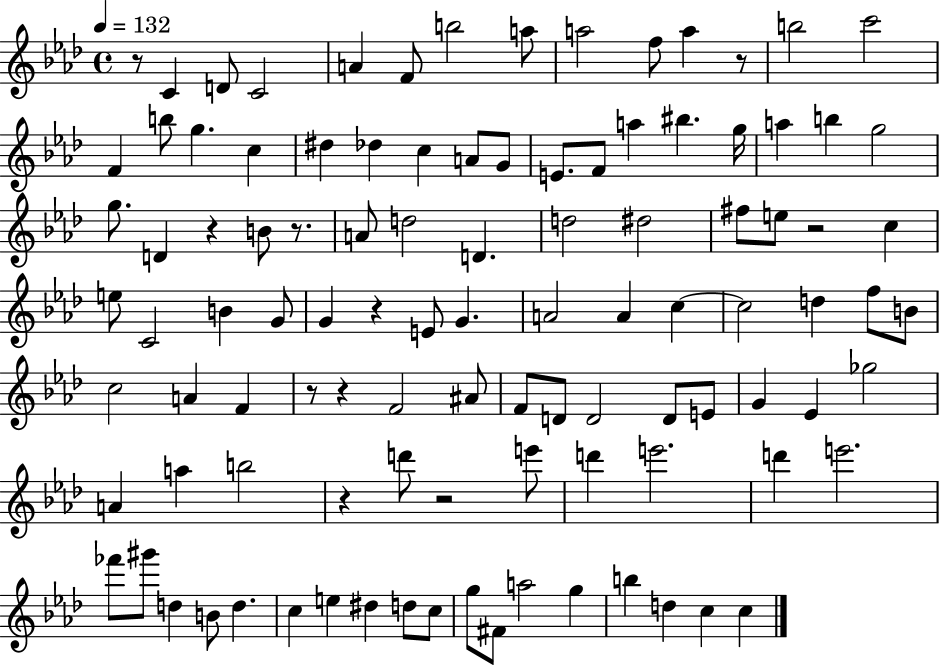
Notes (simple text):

R/e C4/q D4/e C4/h A4/q F4/e B5/h A5/e A5/h F5/e A5/q R/e B5/h C6/h F4/q B5/e G5/q. C5/q D#5/q Db5/q C5/q A4/e G4/e E4/e. F4/e A5/q B#5/q. G5/s A5/q B5/q G5/h G5/e. D4/q R/q B4/e R/e. A4/e D5/h D4/q. D5/h D#5/h F#5/e E5/e R/h C5/q E5/e C4/h B4/q G4/e G4/q R/q E4/e G4/q. A4/h A4/q C5/q C5/h D5/q F5/e B4/e C5/h A4/q F4/q R/e R/q F4/h A#4/e F4/e D4/e D4/h D4/e E4/e G4/q Eb4/q Gb5/h A4/q A5/q B5/h R/q D6/e R/h E6/e D6/q E6/h. D6/q E6/h. Fb6/e G#6/e D5/q B4/e D5/q. C5/q E5/q D#5/q D5/e C5/e G5/e F#4/e A5/h G5/q B5/q D5/q C5/q C5/q